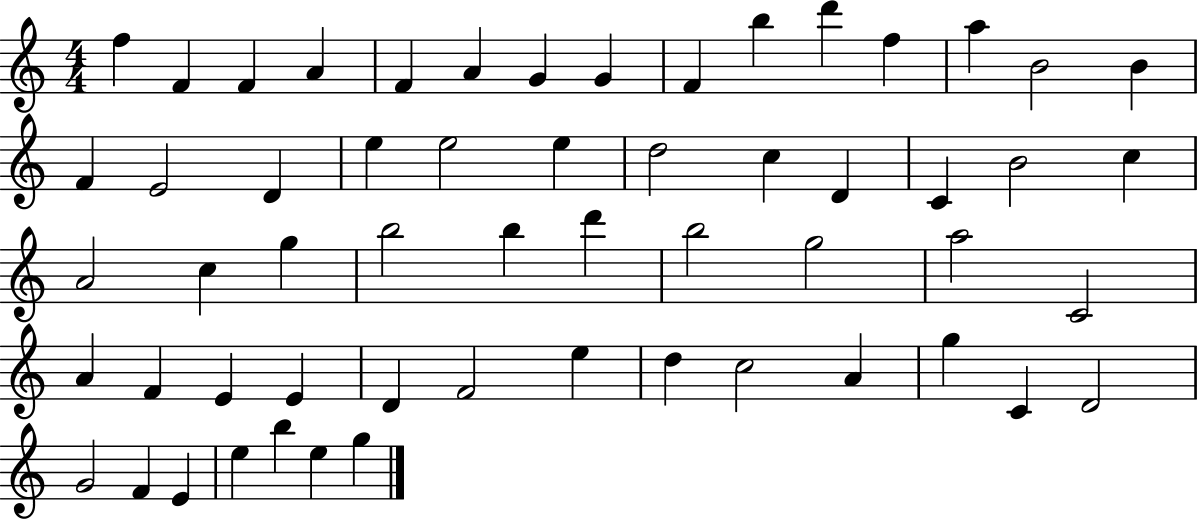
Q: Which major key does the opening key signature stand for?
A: C major